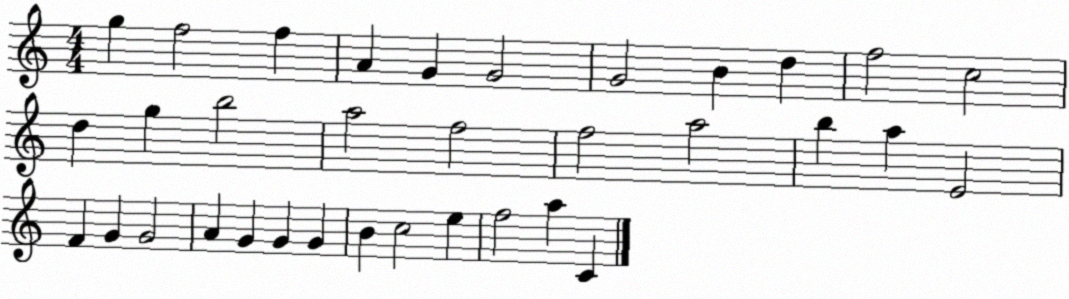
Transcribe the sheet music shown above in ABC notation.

X:1
T:
M:4/4
L:1/8
K:C
g2 f4 f2 | A2 G2 G4 | G4 B2 d2 | f4 c4 |
d2 g2 b4 | a4 f4 | f4 a4 | b2 a2 E4 |
F2 G2 G4 | A2 G2 G2 G2 | B2 c4 e2 | f4 a2 C2 |]